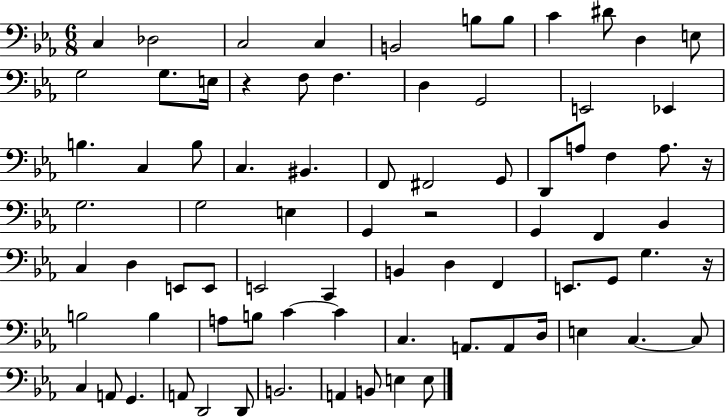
{
  \clef bass
  \numericTimeSignature
  \time 6/8
  \key ees \major
  c4 des2 | c2 c4 | b,2 b8 b8 | c'4 dis'8 d4 e8 | \break g2 g8. e16 | r4 f8 f4. | d4 g,2 | e,2 ees,4 | \break b4. c4 b8 | c4. bis,4. | f,8 fis,2 g,8 | d,8 a8 f4 a8. r16 | \break g2. | g2 e4 | g,4 r2 | g,4 f,4 bes,4 | \break c4 d4 e,8 e,8 | e,2 c,4 | b,4 d4 f,4 | e,8. g,8 g4. r16 | \break b2 b4 | a8 b8 c'4~ c'4 | c4. a,8. a,8 d16 | e4 c4.~ c8 | \break c4 a,8 g,4. | a,8 d,2 d,8 | b,2. | a,4 b,8 e4 e8 | \break \bar "|."
}